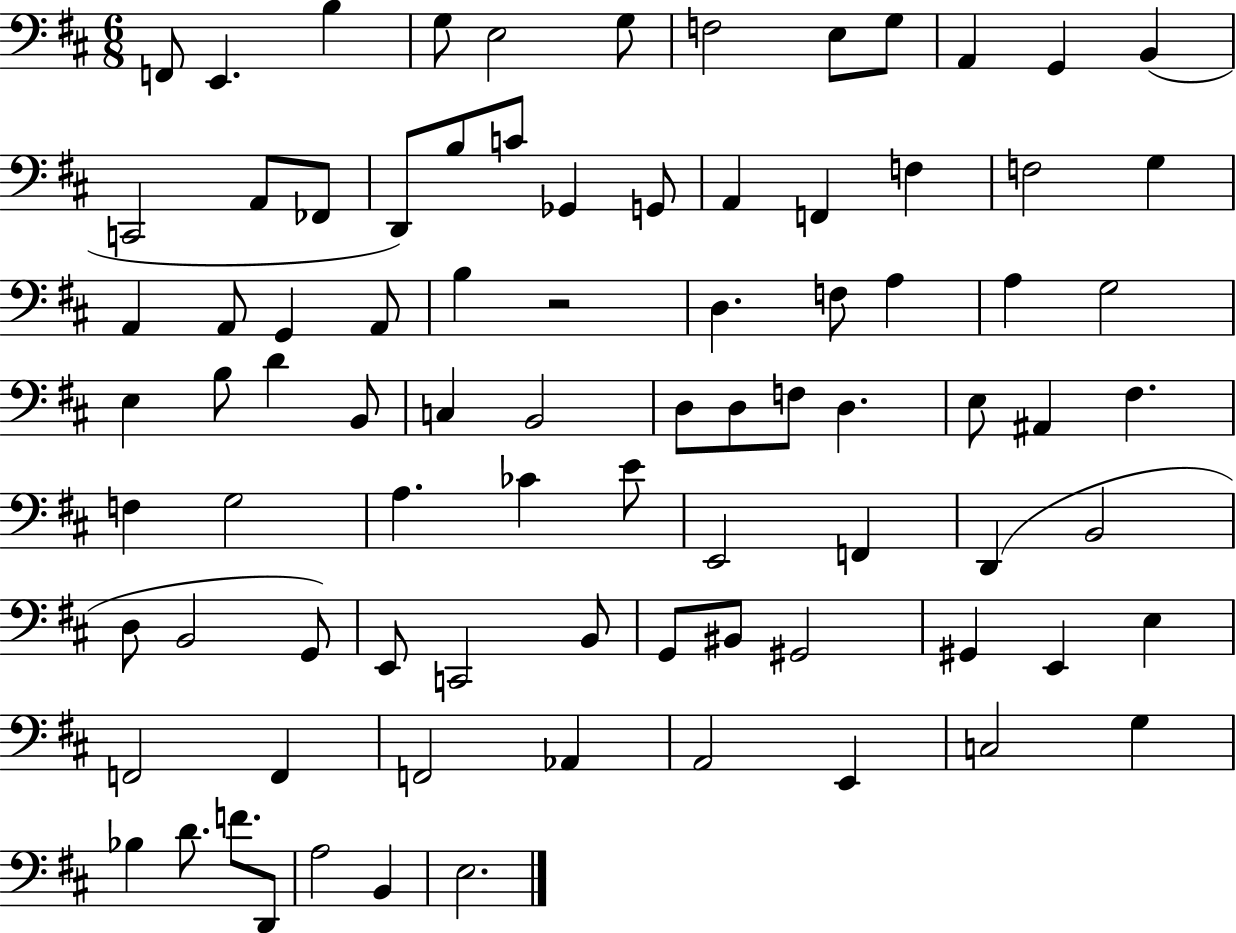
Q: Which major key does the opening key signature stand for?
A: D major